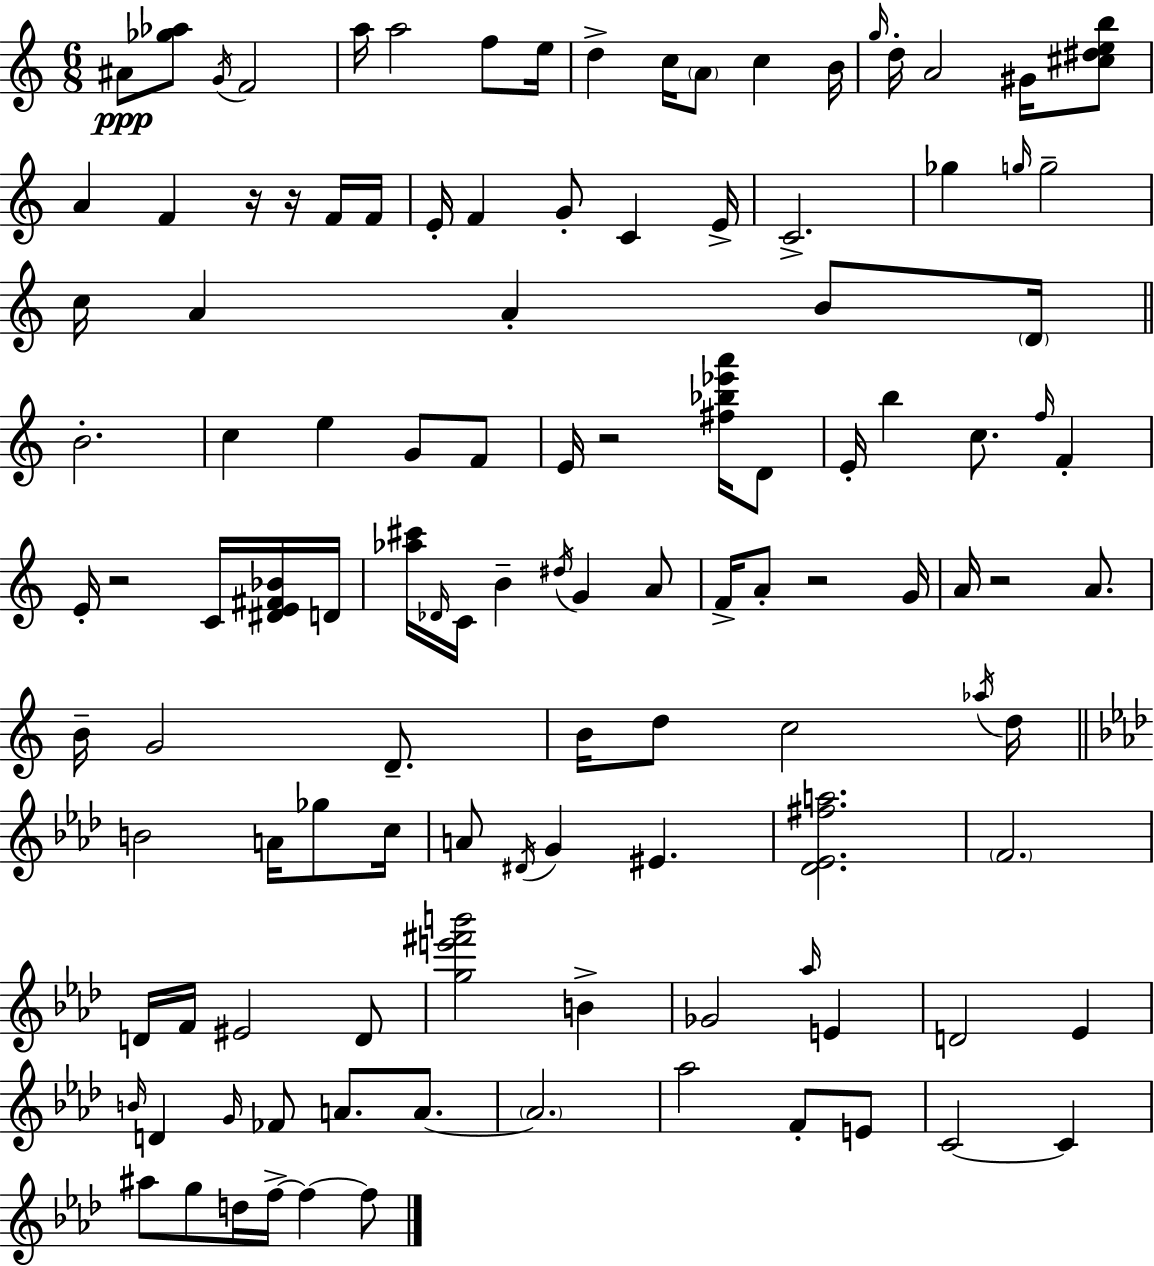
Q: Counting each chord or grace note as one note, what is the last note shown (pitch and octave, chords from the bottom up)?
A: F5